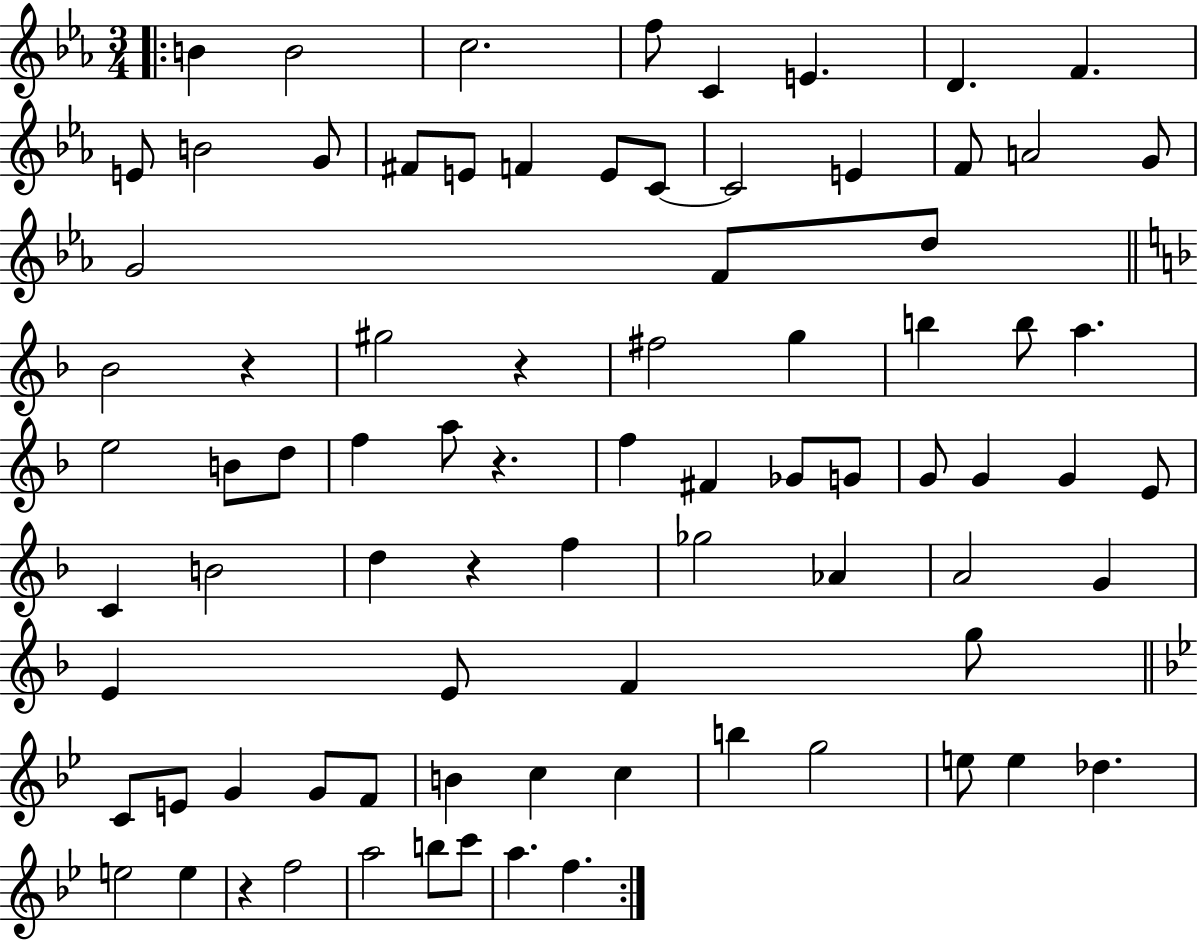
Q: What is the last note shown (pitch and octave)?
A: F5